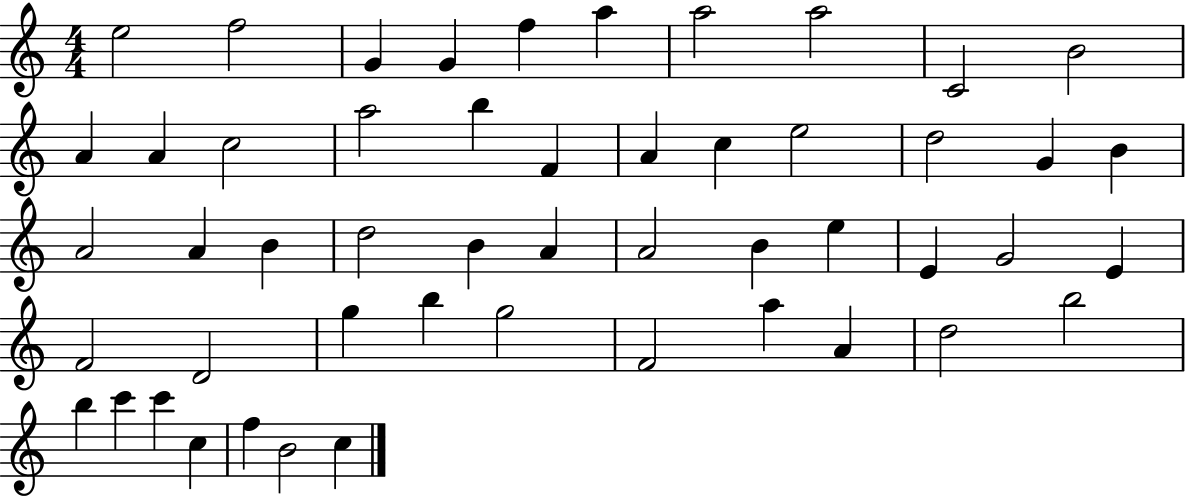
E5/h F5/h G4/q G4/q F5/q A5/q A5/h A5/h C4/h B4/h A4/q A4/q C5/h A5/h B5/q F4/q A4/q C5/q E5/h D5/h G4/q B4/q A4/h A4/q B4/q D5/h B4/q A4/q A4/h B4/q E5/q E4/q G4/h E4/q F4/h D4/h G5/q B5/q G5/h F4/h A5/q A4/q D5/h B5/h B5/q C6/q C6/q C5/q F5/q B4/h C5/q